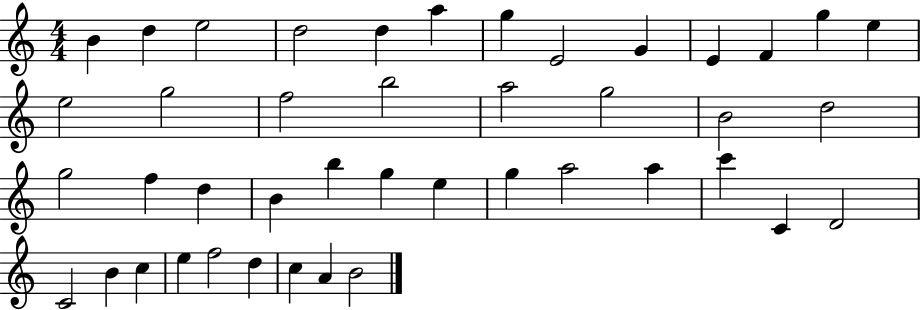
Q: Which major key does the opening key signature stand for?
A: C major